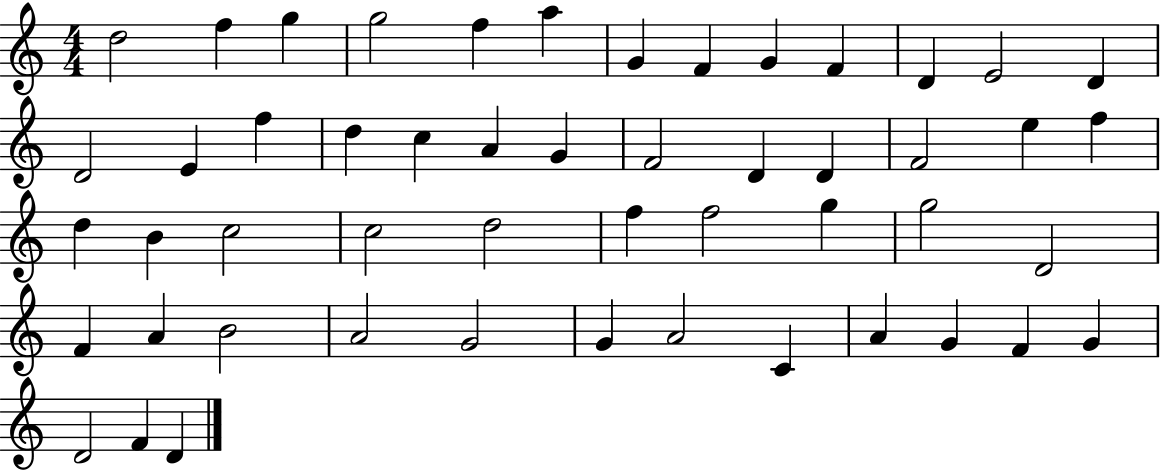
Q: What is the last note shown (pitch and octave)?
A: D4